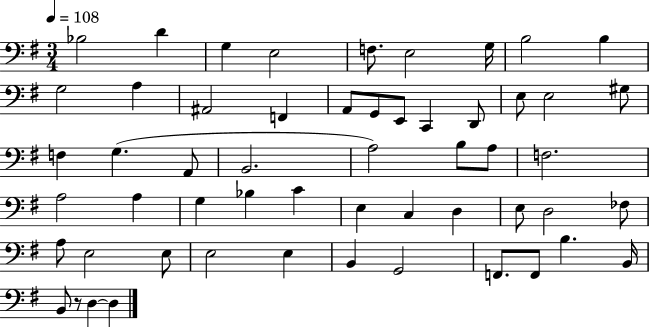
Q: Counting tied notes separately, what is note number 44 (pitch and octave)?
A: E3